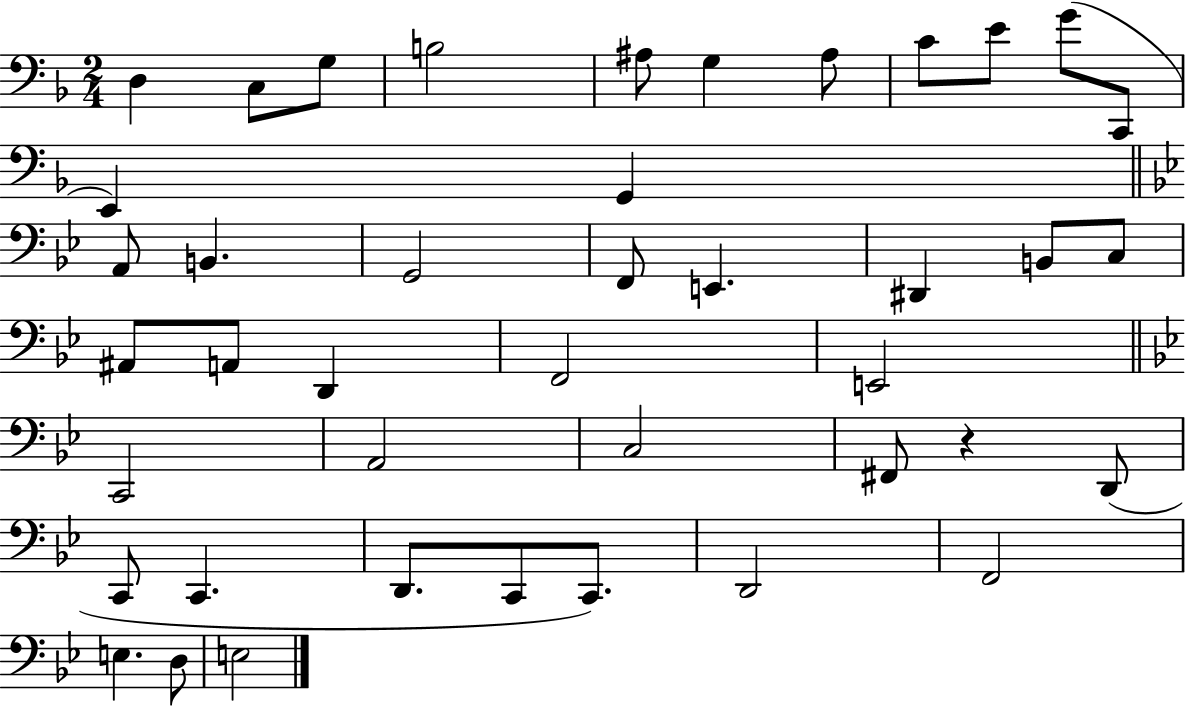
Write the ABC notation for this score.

X:1
T:
M:2/4
L:1/8
K:F clef=bass
D,2 C, G, | =B,4 | ^A, G,2 ^A, | C E (G C,, |
E,,2) G,,2 ||
K:Bb clef=bass
A,, =B,,3 | G,,4 | F,, =E,,3 | ^D,,2 =B,, C, |
^A,, =A,, D,,2 | F,,4 | =E,,4 ||
K:Gm clef=bass
C,,4 | A,,4 | C,4 | ^F,, z2 (D,, |
C,, C,,3 | D,,3/2 C,, C,,3/2) | D,,4 | F,,4 |
=E,3 D, | =E,4 |]